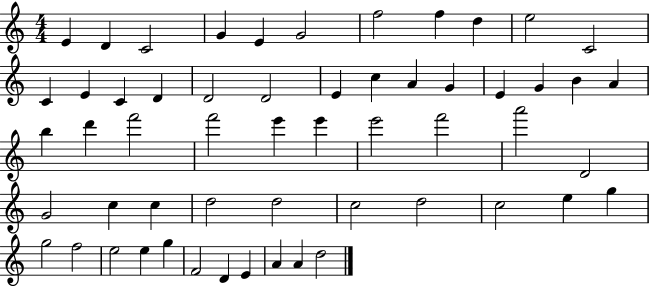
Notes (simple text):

E4/q D4/q C4/h G4/q E4/q G4/h F5/h F5/q D5/q E5/h C4/h C4/q E4/q C4/q D4/q D4/h D4/h E4/q C5/q A4/q G4/q E4/q G4/q B4/q A4/q B5/q D6/q F6/h F6/h E6/q E6/q E6/h F6/h A6/h D4/h G4/h C5/q C5/q D5/h D5/h C5/h D5/h C5/h E5/q G5/q G5/h F5/h E5/h E5/q G5/q F4/h D4/q E4/q A4/q A4/q D5/h